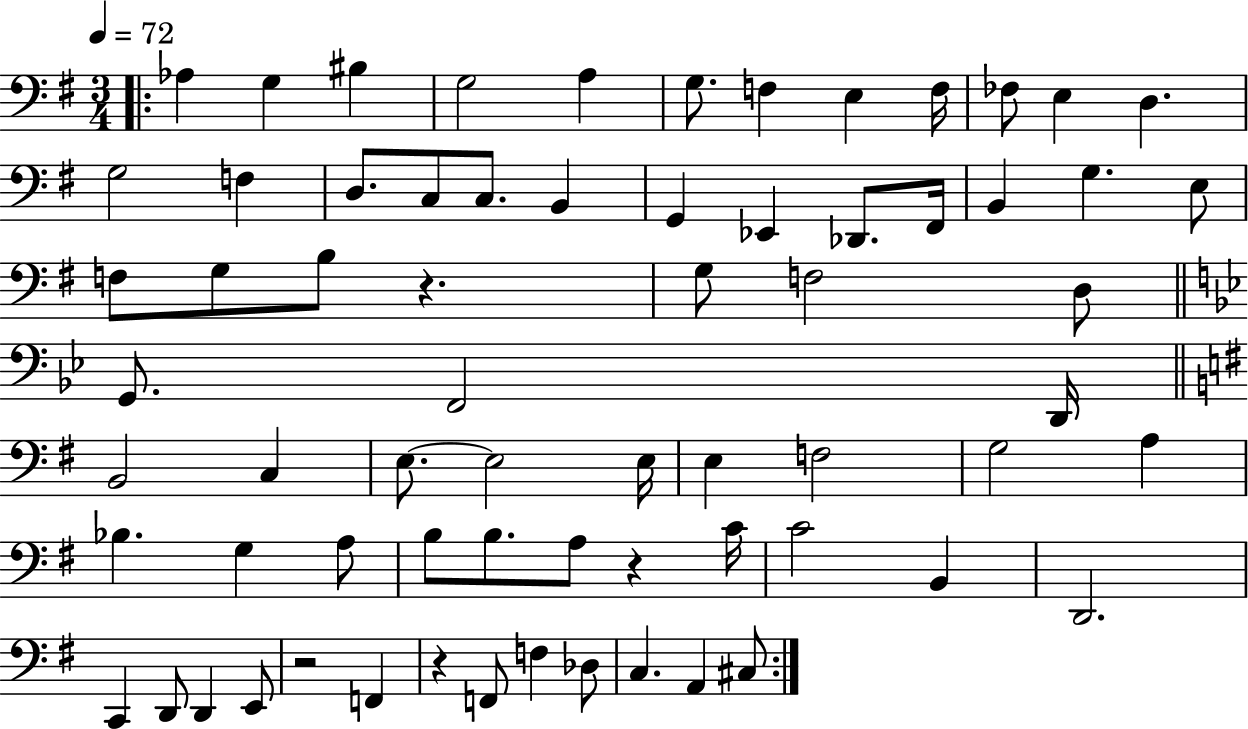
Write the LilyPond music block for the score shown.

{
  \clef bass
  \numericTimeSignature
  \time 3/4
  \key g \major
  \tempo 4 = 72
  \repeat volta 2 { \bar ".|:" aes4 g4 bis4 | g2 a4 | g8. f4 e4 f16 | fes8 e4 d4. | \break g2 f4 | d8. c8 c8. b,4 | g,4 ees,4 des,8. fis,16 | b,4 g4. e8 | \break f8 g8 b8 r4. | g8 f2 d8 | \bar "||" \break \key bes \major g,8. f,2 d,16 | \bar "||" \break \key g \major b,2 c4 | e8.~ e2 e16 | e4 f2 | g2 a4 | \break bes4. g4 a8 | b8 b8. a8 r4 c'16 | c'2 b,4 | d,2. | \break c,4 d,8 d,4 e,8 | r2 f,4 | r4 f,8 f4 des8 | c4. a,4 cis8 | \break }
}